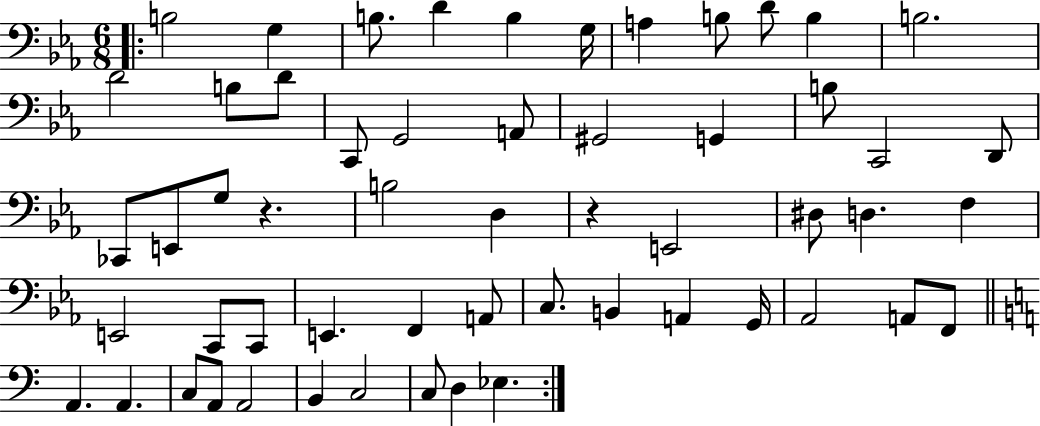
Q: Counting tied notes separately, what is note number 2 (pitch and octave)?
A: G3